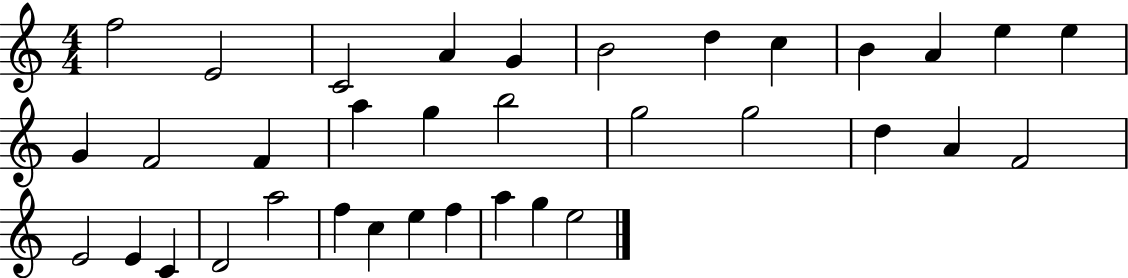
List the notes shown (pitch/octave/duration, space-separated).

F5/h E4/h C4/h A4/q G4/q B4/h D5/q C5/q B4/q A4/q E5/q E5/q G4/q F4/h F4/q A5/q G5/q B5/h G5/h G5/h D5/q A4/q F4/h E4/h E4/q C4/q D4/h A5/h F5/q C5/q E5/q F5/q A5/q G5/q E5/h